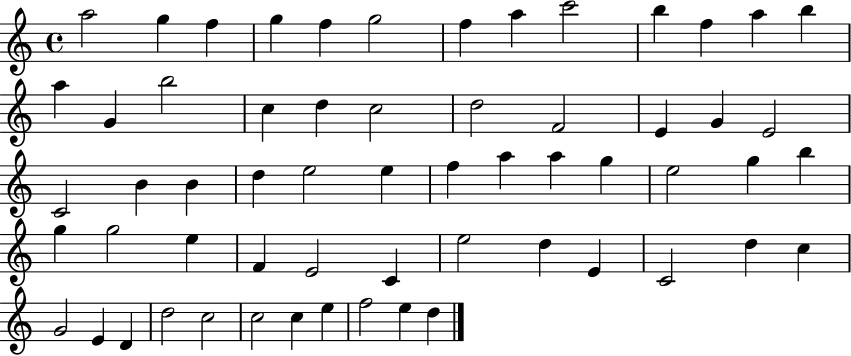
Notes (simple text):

A5/h G5/q F5/q G5/q F5/q G5/h F5/q A5/q C6/h B5/q F5/q A5/q B5/q A5/q G4/q B5/h C5/q D5/q C5/h D5/h F4/h E4/q G4/q E4/h C4/h B4/q B4/q D5/q E5/h E5/q F5/q A5/q A5/q G5/q E5/h G5/q B5/q G5/q G5/h E5/q F4/q E4/h C4/q E5/h D5/q E4/q C4/h D5/q C5/q G4/h E4/q D4/q D5/h C5/h C5/h C5/q E5/q F5/h E5/q D5/q